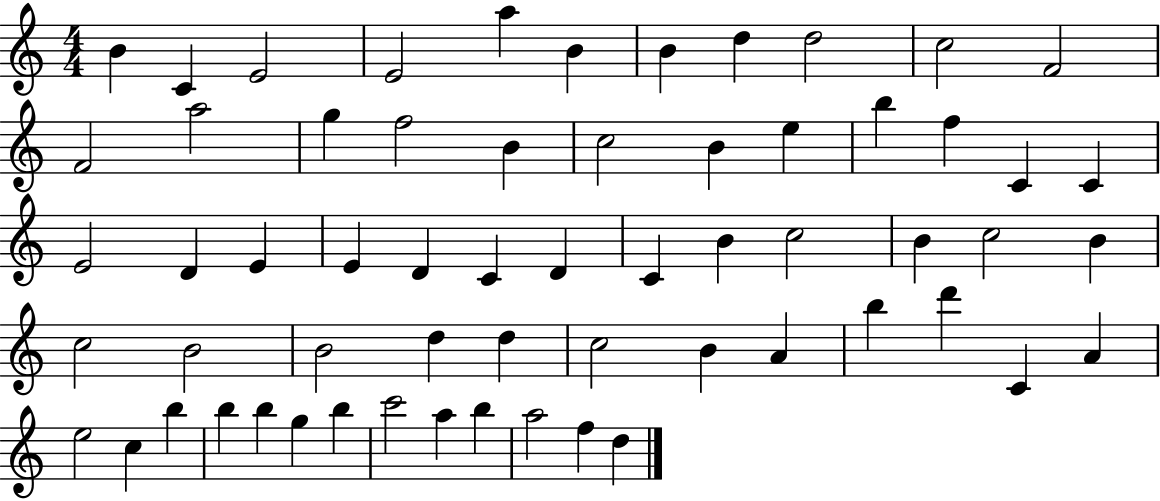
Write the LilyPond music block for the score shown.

{
  \clef treble
  \numericTimeSignature
  \time 4/4
  \key c \major
  b'4 c'4 e'2 | e'2 a''4 b'4 | b'4 d''4 d''2 | c''2 f'2 | \break f'2 a''2 | g''4 f''2 b'4 | c''2 b'4 e''4 | b''4 f''4 c'4 c'4 | \break e'2 d'4 e'4 | e'4 d'4 c'4 d'4 | c'4 b'4 c''2 | b'4 c''2 b'4 | \break c''2 b'2 | b'2 d''4 d''4 | c''2 b'4 a'4 | b''4 d'''4 c'4 a'4 | \break e''2 c''4 b''4 | b''4 b''4 g''4 b''4 | c'''2 a''4 b''4 | a''2 f''4 d''4 | \break \bar "|."
}